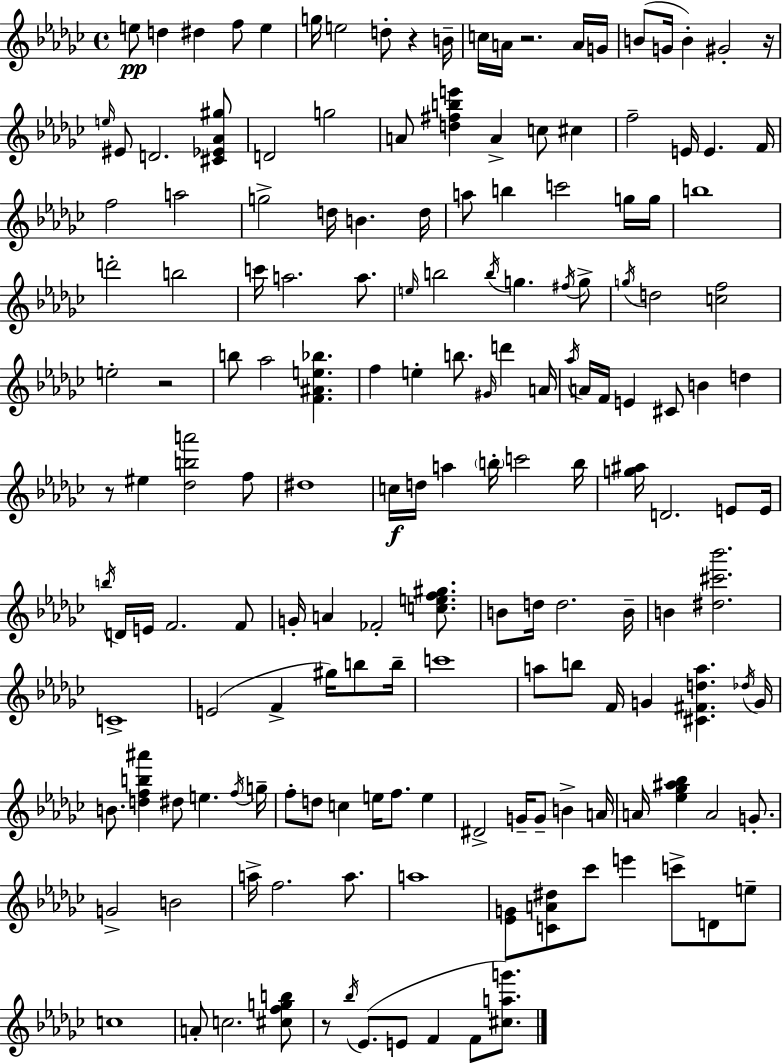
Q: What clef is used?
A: treble